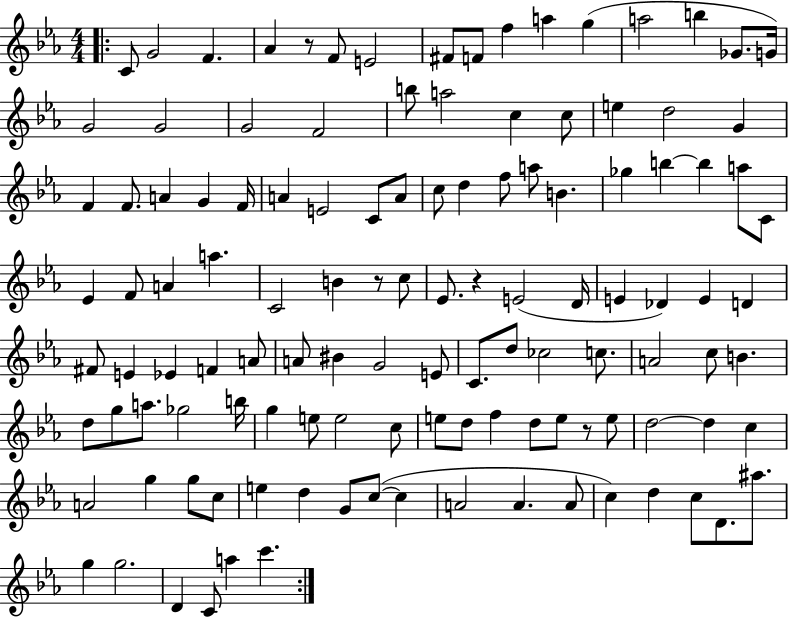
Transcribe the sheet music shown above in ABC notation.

X:1
T:
M:4/4
L:1/8
K:Eb
|: C G4 F3 | A2 z F =E4 | ^F =F =f2 =a2 (g2 | =a4 =b2 _G3/2 =G/2) |
G4 G4 | G4 F4 | =b =a4 c2 c | =e2 d4 G2 |
F2 F3/2 =A2 G2 F/2 | =A2 =E4 C =A | c d2 f =a =B3 | _g2 =b2- =b2 =a C |
E2 F =A2 =a3 | C4 =B2 z c | E3/2 z2 (=E4 D/2 | =E2 _D2) =E2 =D2 |
^F =E2 _E2 =F2 =A | =A ^B2 G4 =E | C3/2 d _c4 =c3/2 | =A4 c =B3 |
d g =a3/2 _g4 =b/2 | g2 =e =e4 c | =e d f2 d =e z =e | d4- d2 c2 |
=A4 g2 g c | =e2 d2 G (c- c2 | =A4 =A3 =A | c2) d2 c D3/2 ^a3/2 |
g2 g6 | D2 C =a2 c'3 :|